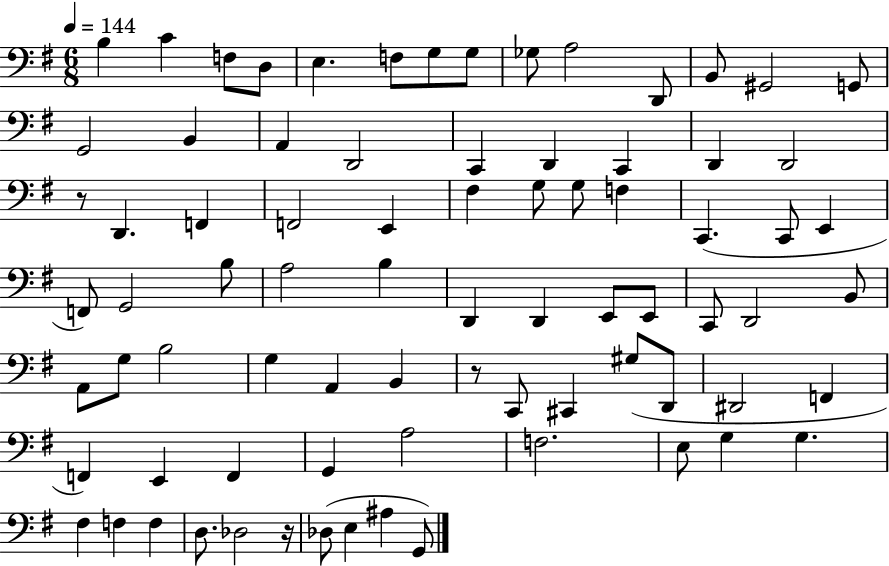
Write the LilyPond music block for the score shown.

{
  \clef bass
  \numericTimeSignature
  \time 6/8
  \key g \major
  \tempo 4 = 144
  b4 c'4 f8 d8 | e4. f8 g8 g8 | ges8 a2 d,8 | b,8 gis,2 g,8 | \break g,2 b,4 | a,4 d,2 | c,4 d,4 c,4 | d,4 d,2 | \break r8 d,4. f,4 | f,2 e,4 | fis4 g8 g8 f4 | c,4.( c,8 e,4 | \break f,8) g,2 b8 | a2 b4 | d,4 d,4 e,8 e,8 | c,8 d,2 b,8 | \break a,8 g8 b2 | g4 a,4 b,4 | r8 c,8 cis,4 gis8( d,8 | dis,2 f,4 | \break f,4) e,4 f,4 | g,4 a2 | f2. | e8 g4 g4. | \break fis4 f4 f4 | d8. des2 r16 | des8( e4 ais4 g,8) | \bar "|."
}